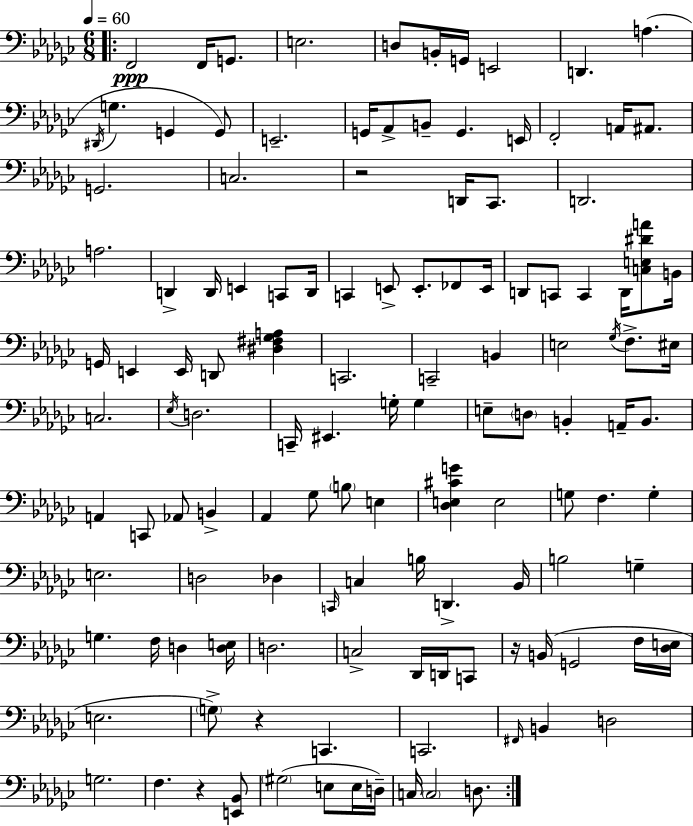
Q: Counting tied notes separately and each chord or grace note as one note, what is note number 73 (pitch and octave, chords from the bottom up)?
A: B2